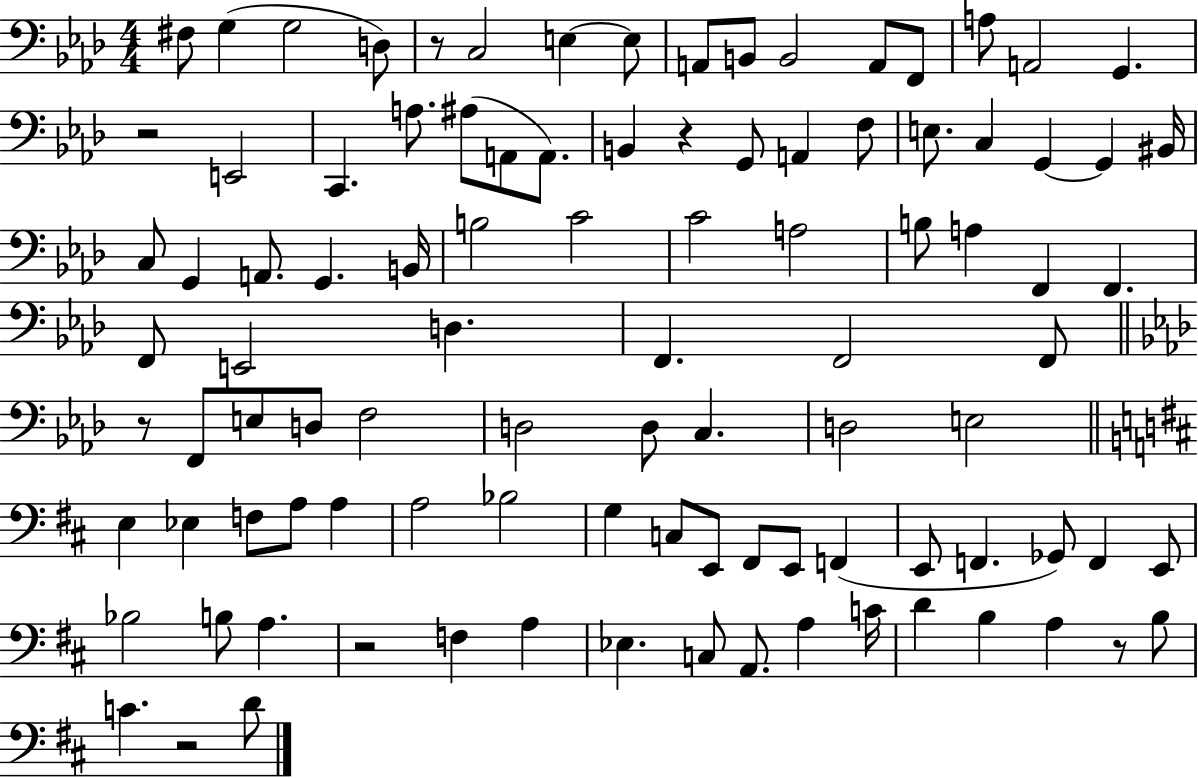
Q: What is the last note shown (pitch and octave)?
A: D4